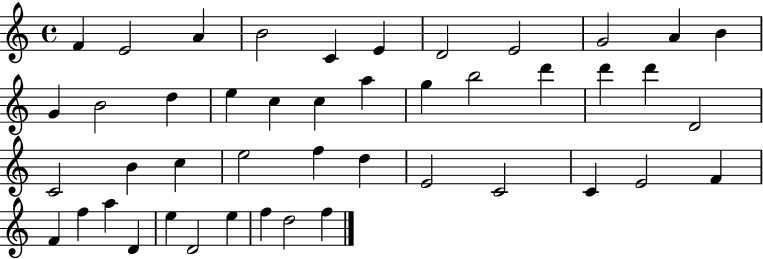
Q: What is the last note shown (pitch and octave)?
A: F5